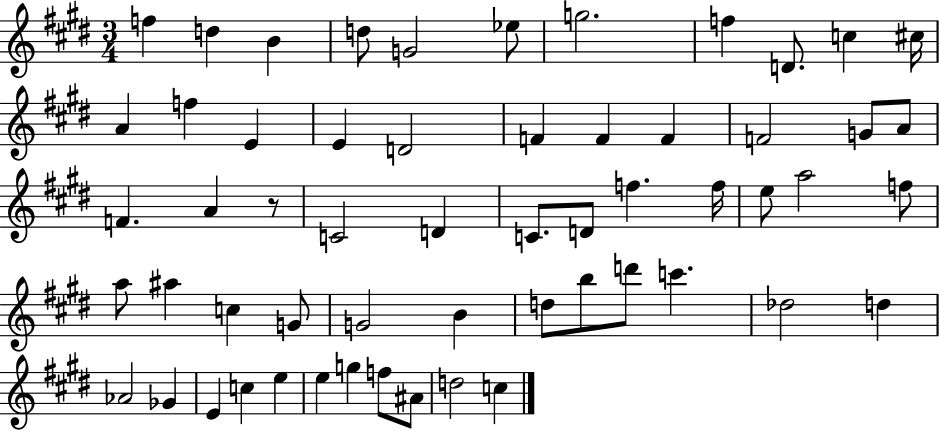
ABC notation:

X:1
T:
M:3/4
L:1/8
K:E
=f2 =d2 B2 | =d =G4 _e | =g6 | =f2 =D3/2 =c2 ^c/2 |
A2 =f2 E2 | E2 =D4 | =F2 =F2 =F2 | =F4 =G A |
=F3 A2 z | =C4 =D2 | =C3/2 =D =f3 =f/2 | e a4 =f |
a ^a2 =c2 =G | =G4 B2 | =d b =d' =c'3 | _d4 =d2 |
_A4 _G2 | E2 =c2 e2 | e2 =g2 =f ^A | =d4 =c2 |]